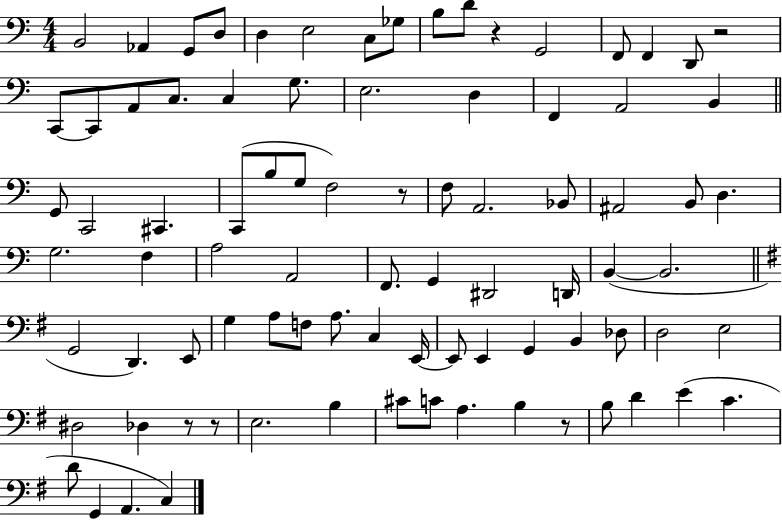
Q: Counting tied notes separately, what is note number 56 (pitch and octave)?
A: C3